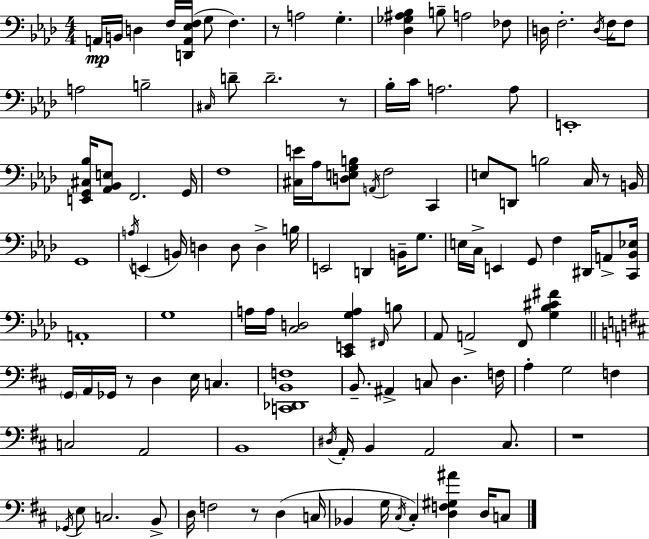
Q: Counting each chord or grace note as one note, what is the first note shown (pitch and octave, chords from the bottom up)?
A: A2